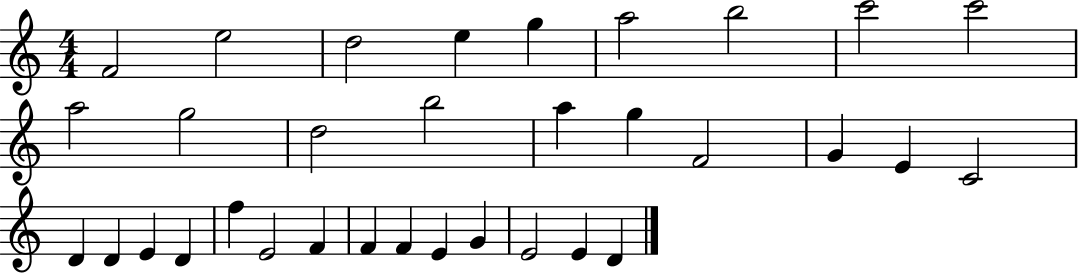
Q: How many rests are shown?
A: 0